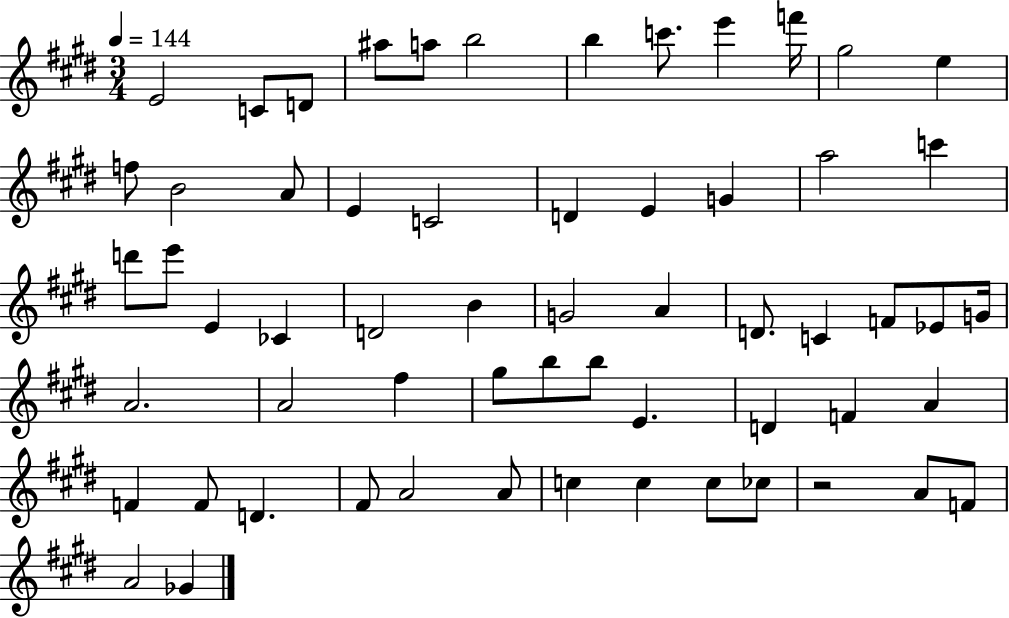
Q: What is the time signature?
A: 3/4